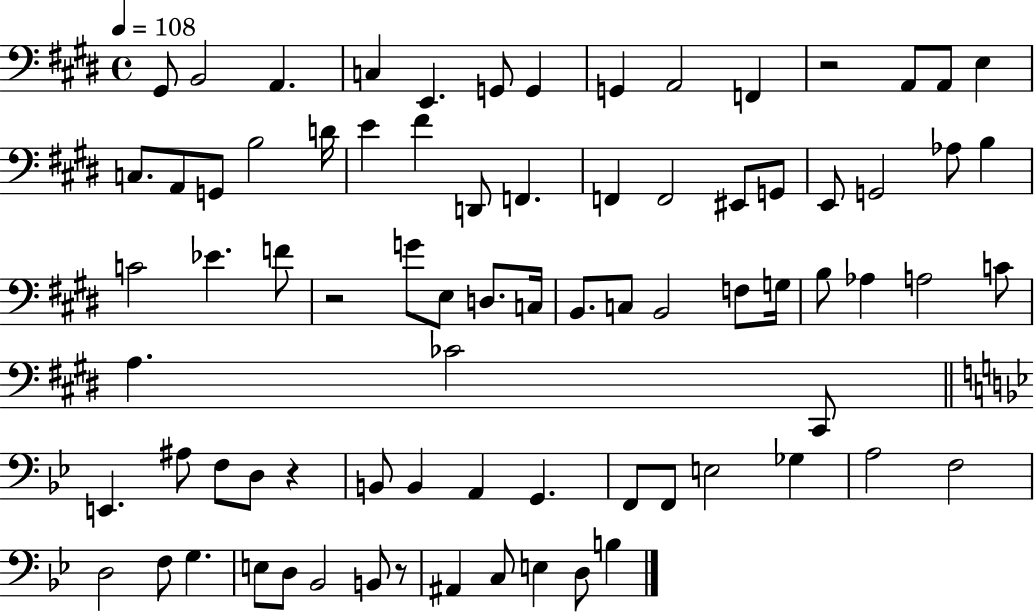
G#2/e B2/h A2/q. C3/q E2/q. G2/e G2/q G2/q A2/h F2/q R/h A2/e A2/e E3/q C3/e. A2/e G2/e B3/h D4/s E4/q F#4/q D2/e F2/q. F2/q F2/h E#2/e G2/e E2/e G2/h Ab3/e B3/q C4/h Eb4/q. F4/e R/h G4/e E3/e D3/e. C3/s B2/e. C3/e B2/h F3/e G3/s B3/e Ab3/q A3/h C4/e A3/q. Cb4/h C#2/e E2/q. A#3/e F3/e D3/e R/q B2/e B2/q A2/q G2/q. F2/e F2/e E3/h Gb3/q A3/h F3/h D3/h F3/e G3/q. E3/e D3/e Bb2/h B2/e R/e A#2/q C3/e E3/q D3/e B3/q